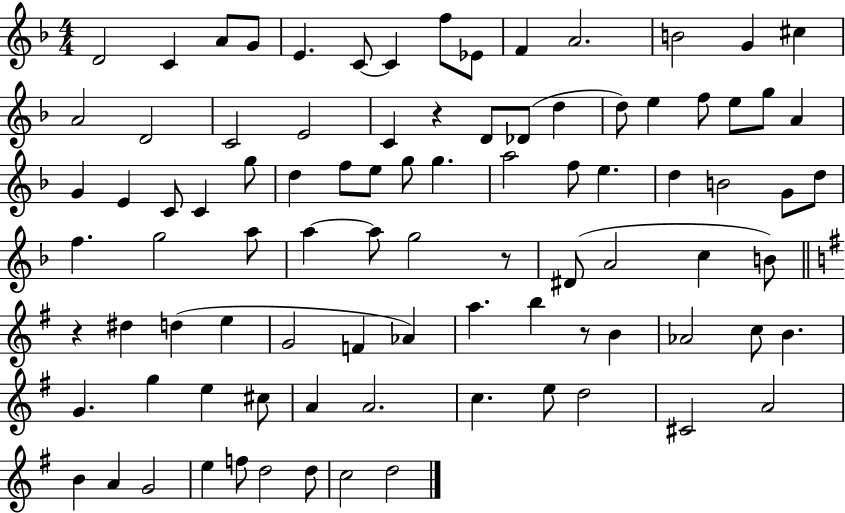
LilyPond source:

{
  \clef treble
  \numericTimeSignature
  \time 4/4
  \key f \major
  d'2 c'4 a'8 g'8 | e'4. c'8~ c'4 f''8 ees'8 | f'4 a'2. | b'2 g'4 cis''4 | \break a'2 d'2 | c'2 e'2 | c'4 r4 d'8 des'8( d''4 | d''8) e''4 f''8 e''8 g''8 a'4 | \break g'4 e'4 c'8 c'4 g''8 | d''4 f''8 e''8 g''8 g''4. | a''2 f''8 e''4. | d''4 b'2 g'8 d''8 | \break f''4. g''2 a''8 | a''4~ a''8 g''2 r8 | dis'8( a'2 c''4 b'8) | \bar "||" \break \key g \major r4 dis''4 d''4( e''4 | g'2 f'4 aes'4) | a''4. b''4 r8 b'4 | aes'2 c''8 b'4. | \break g'4. g''4 e''4 cis''8 | a'4 a'2. | c''4. e''8 d''2 | cis'2 a'2 | \break b'4 a'4 g'2 | e''4 f''8 d''2 d''8 | c''2 d''2 | \bar "|."
}